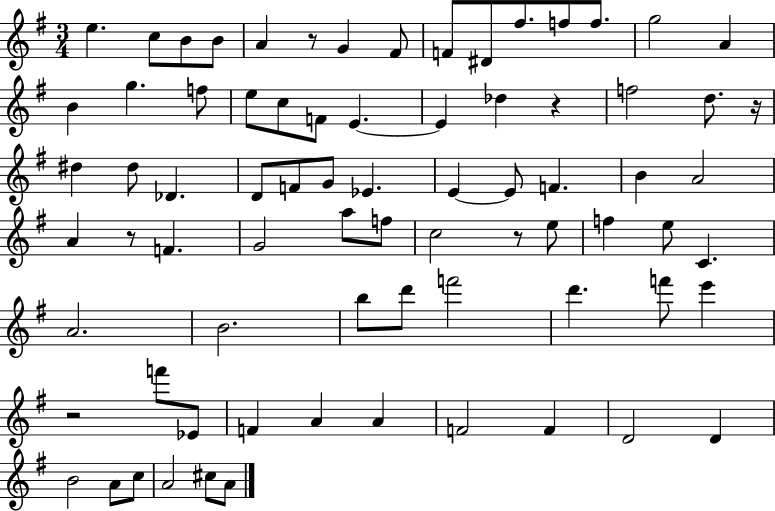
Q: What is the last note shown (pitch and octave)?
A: A4